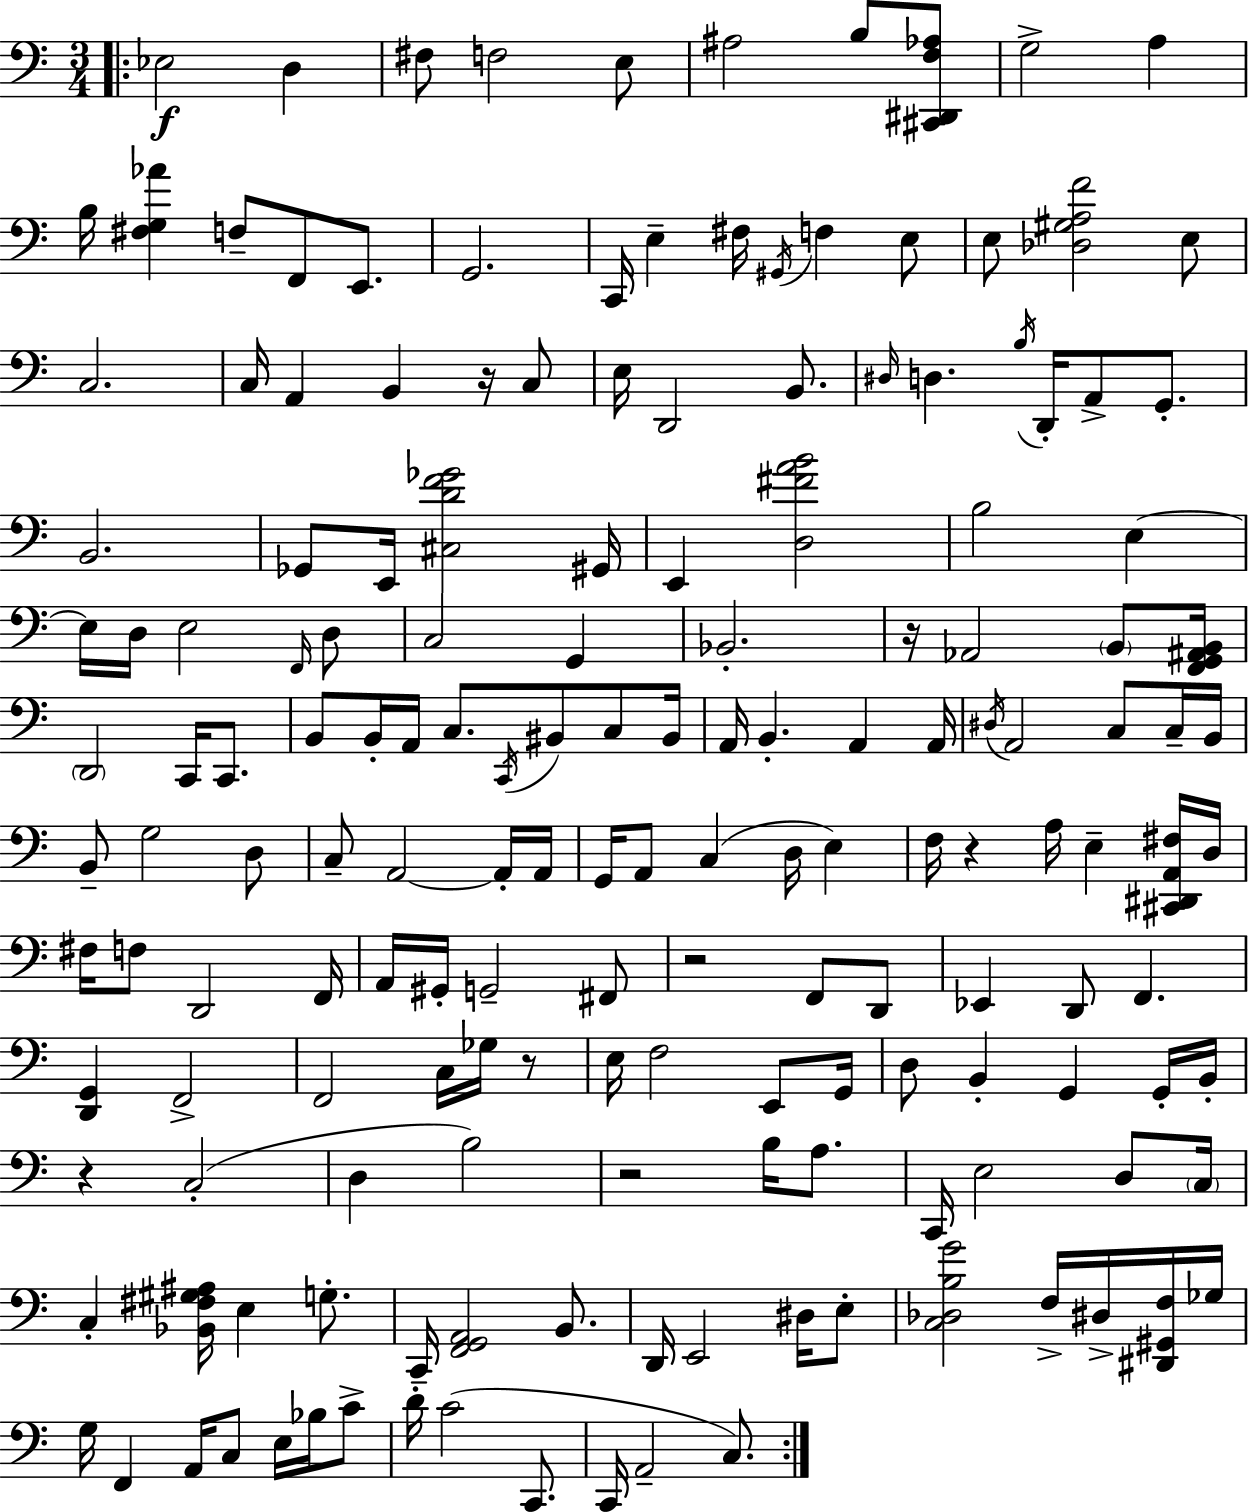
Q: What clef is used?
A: bass